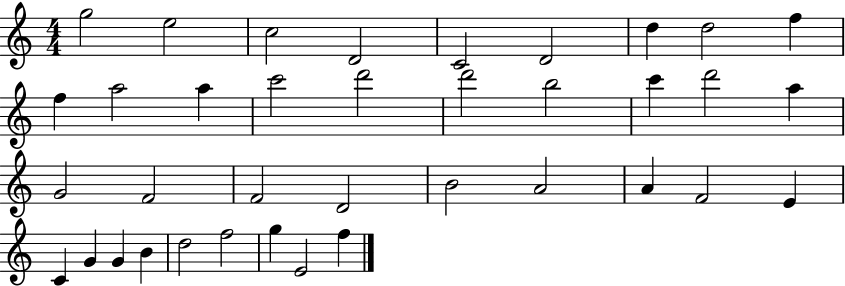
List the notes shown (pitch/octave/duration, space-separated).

G5/h E5/h C5/h D4/h C4/h D4/h D5/q D5/h F5/q F5/q A5/h A5/q C6/h D6/h D6/h B5/h C6/q D6/h A5/q G4/h F4/h F4/h D4/h B4/h A4/h A4/q F4/h E4/q C4/q G4/q G4/q B4/q D5/h F5/h G5/q E4/h F5/q